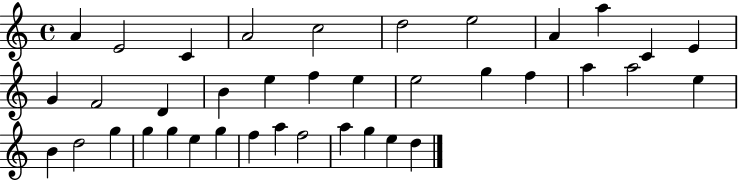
{
  \clef treble
  \time 4/4
  \defaultTimeSignature
  \key c \major
  a'4 e'2 c'4 | a'2 c''2 | d''2 e''2 | a'4 a''4 c'4 e'4 | \break g'4 f'2 d'4 | b'4 e''4 f''4 e''4 | e''2 g''4 f''4 | a''4 a''2 e''4 | \break b'4 d''2 g''4 | g''4 g''4 e''4 g''4 | f''4 a''4 f''2 | a''4 g''4 e''4 d''4 | \break \bar "|."
}